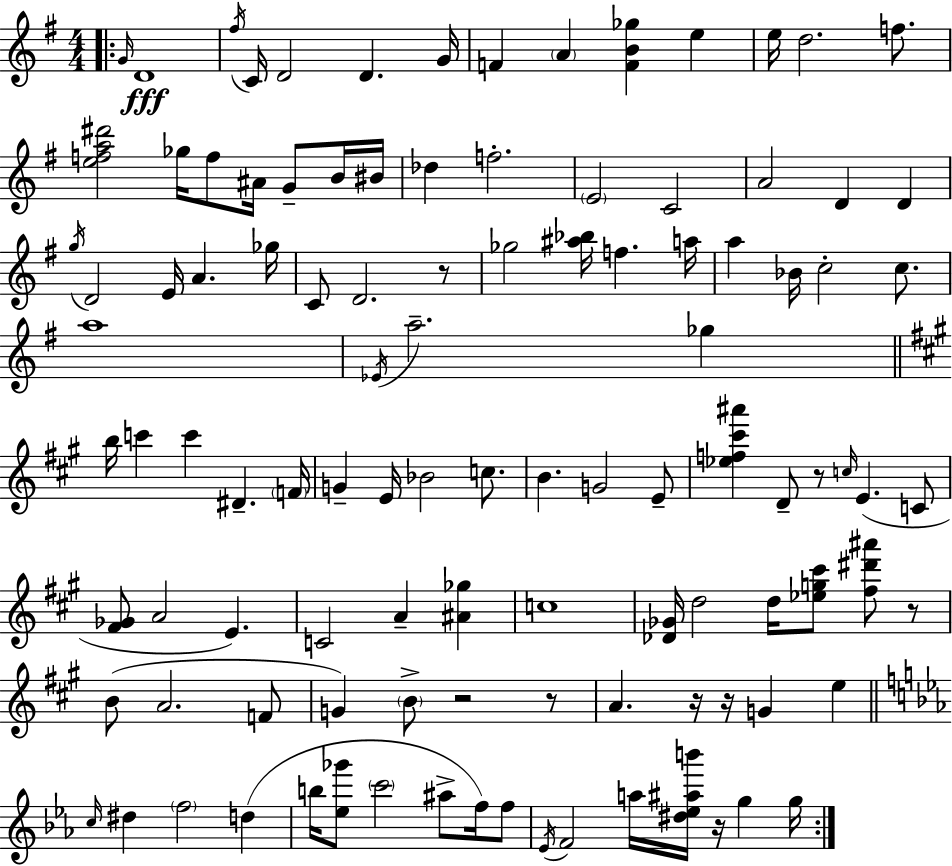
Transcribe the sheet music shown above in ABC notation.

X:1
T:
M:4/4
L:1/8
K:G
|: {G/2} !fff!D8 | {/f/2} C/2 D4 D3 G/2 | =F2 A2 [=FB_g]2 e2 | e/2 d6 =f3/2 |
[e=fa^d']4 _g/2 =f ^A/2 !tenuto!=G B/2 ^B/2 | _d2 .=f6 | E4 C4 | A4 D2 D2 |
{/g/2} D4 E/2 A3 _g/2 | C D6 z | _g4 [^a_b]/2 =f3 =a/2 | a2 _B/2 .c4 c3/2 |
a8 | {/_E/2} !tenuto!a6 _g2 ||
K:A
b/2 =c'2 =c'2 !tenuto!^D3 =F/2 | !tenuto!=G2 E/2 _B4 =c3/2 | B3 =G4 !tenuto!E | [_e=fc'^a']2 !tenuto!D z {=c/2} (=E3 =C |
[F_G] A4 E3) | =C4 !tenuto!A2 [^A_g]2 | =c8 | [_D_G]/2 =d4 =d/2 [_e=gc'] [f^d'^a'] z |
(B A6 =F | =G2) !accent!B z4 z | A3 z/2 z/2 =G2 e2 ||
K:Eb
{c/2} ^d2 f4 (=d2 | =b/2 [e_g'] c'4 !accent!^a f/2) f | {/E/2} F4 =a/2 [^de^a=b']/2 z/2 g2 g/2 :|